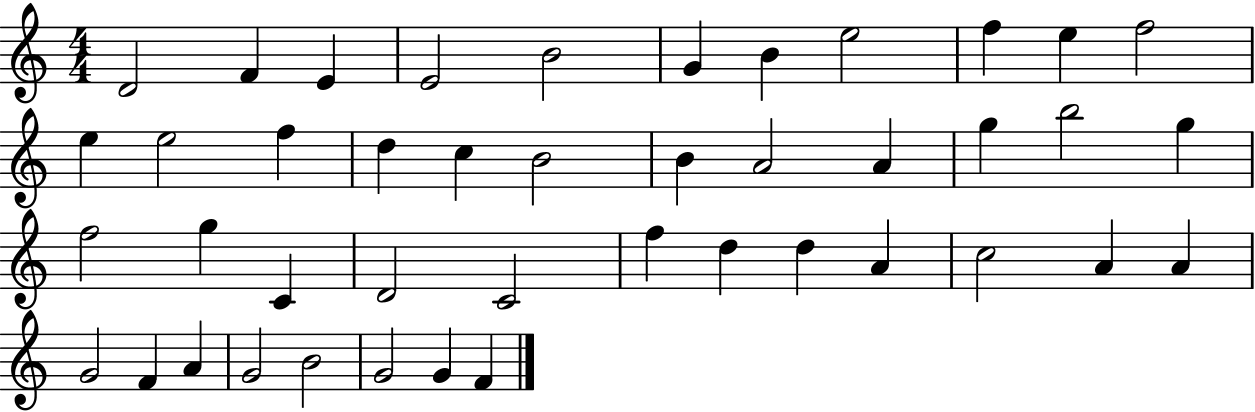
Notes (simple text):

D4/h F4/q E4/q E4/h B4/h G4/q B4/q E5/h F5/q E5/q F5/h E5/q E5/h F5/q D5/q C5/q B4/h B4/q A4/h A4/q G5/q B5/h G5/q F5/h G5/q C4/q D4/h C4/h F5/q D5/q D5/q A4/q C5/h A4/q A4/q G4/h F4/q A4/q G4/h B4/h G4/h G4/q F4/q